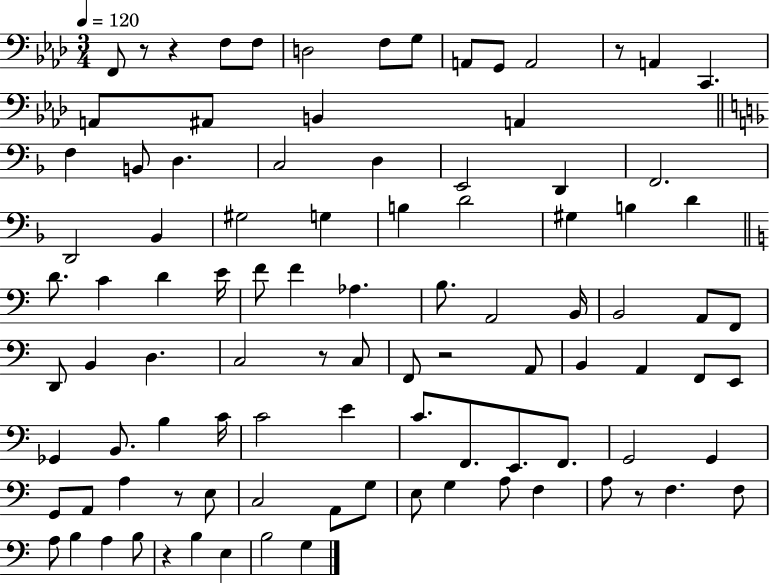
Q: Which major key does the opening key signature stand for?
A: Ab major